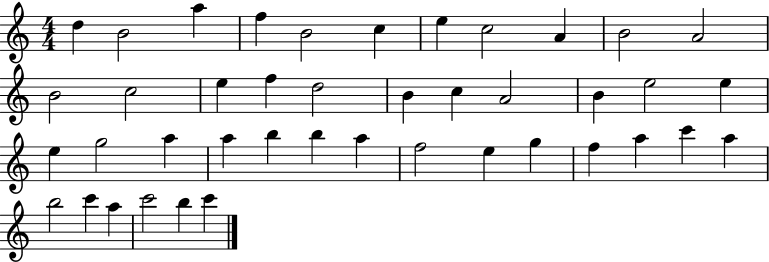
X:1
T:
M:4/4
L:1/8
K:C
d2 B4 a2 | f2 B4 c2 | e2 c4 A2 | B4 A4 |
B4 c4 | e2 f2 d4 | B2 c2 A4 | B2 e4 e2 |
e2 g4 a2 | a2 b2 b2 a2 | f4 e2 g2 | f2 a2 c'2 a2 |
b4 c'2 a2 | c'4 b2 c'2 |]